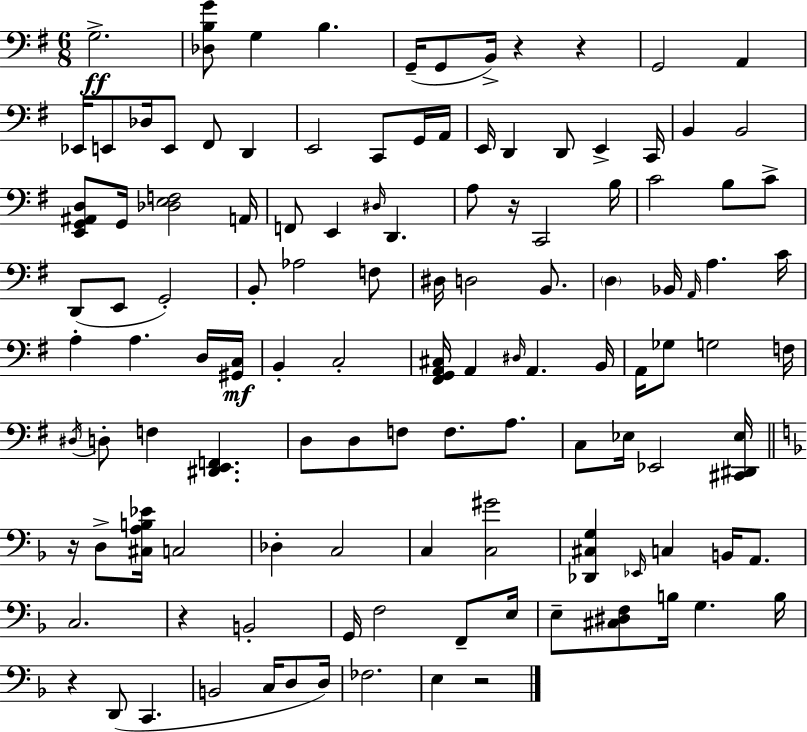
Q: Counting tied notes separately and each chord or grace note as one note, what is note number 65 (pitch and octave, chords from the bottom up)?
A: B2